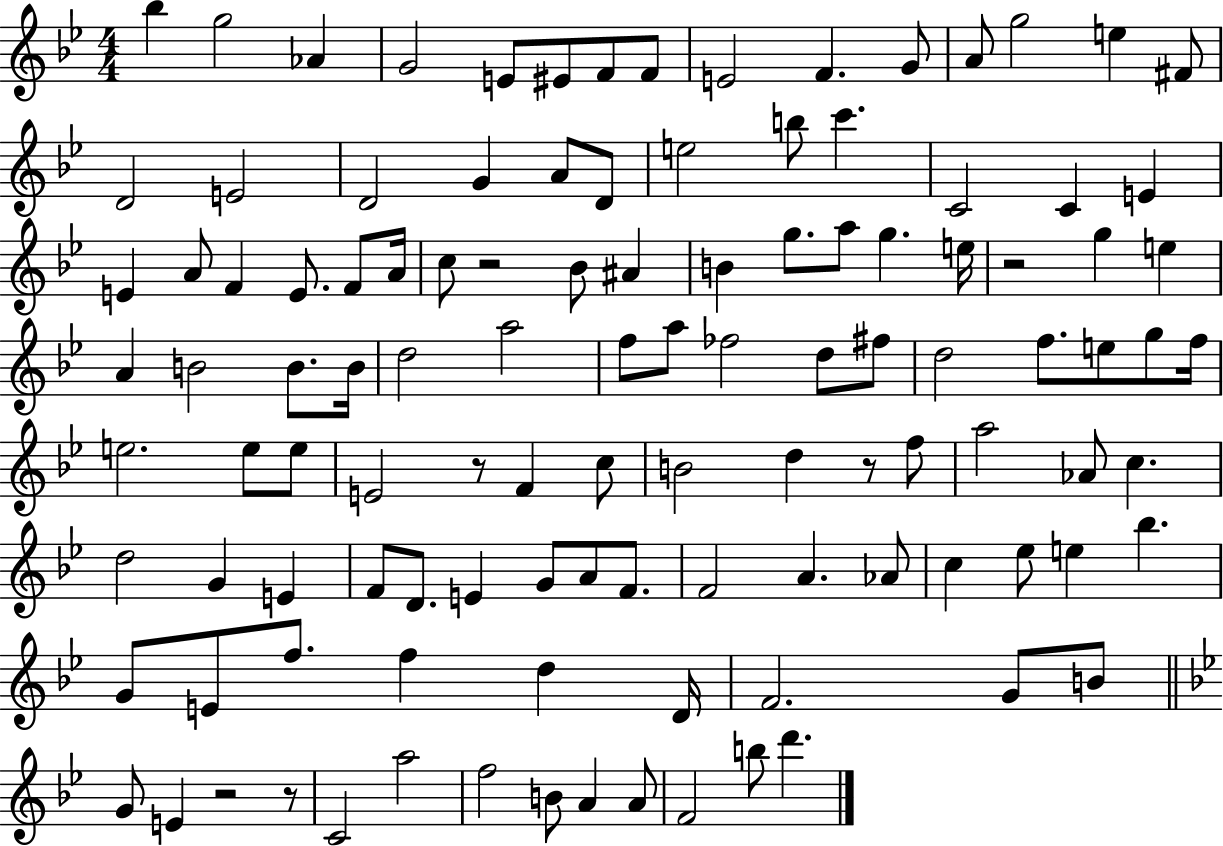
{
  \clef treble
  \numericTimeSignature
  \time 4/4
  \key bes \major
  bes''4 g''2 aes'4 | g'2 e'8 eis'8 f'8 f'8 | e'2 f'4. g'8 | a'8 g''2 e''4 fis'8 | \break d'2 e'2 | d'2 g'4 a'8 d'8 | e''2 b''8 c'''4. | c'2 c'4 e'4 | \break e'4 a'8 f'4 e'8. f'8 a'16 | c''8 r2 bes'8 ais'4 | b'4 g''8. a''8 g''4. e''16 | r2 g''4 e''4 | \break a'4 b'2 b'8. b'16 | d''2 a''2 | f''8 a''8 fes''2 d''8 fis''8 | d''2 f''8. e''8 g''8 f''16 | \break e''2. e''8 e''8 | e'2 r8 f'4 c''8 | b'2 d''4 r8 f''8 | a''2 aes'8 c''4. | \break d''2 g'4 e'4 | f'8 d'8. e'4 g'8 a'8 f'8. | f'2 a'4. aes'8 | c''4 ees''8 e''4 bes''4. | \break g'8 e'8 f''8. f''4 d''4 d'16 | f'2. g'8 b'8 | \bar "||" \break \key bes \major g'8 e'4 r2 r8 | c'2 a''2 | f''2 b'8 a'4 a'8 | f'2 b''8 d'''4. | \break \bar "|."
}